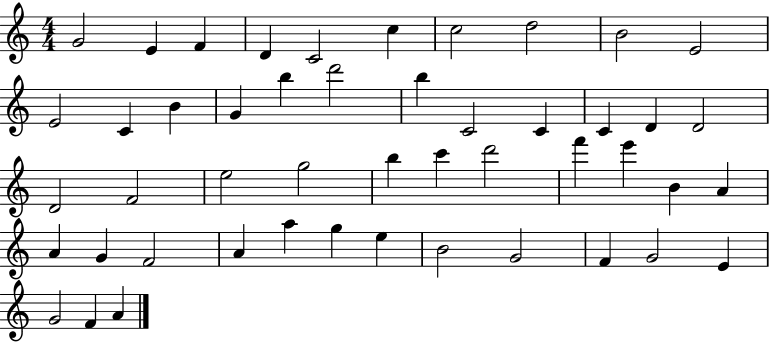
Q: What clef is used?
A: treble